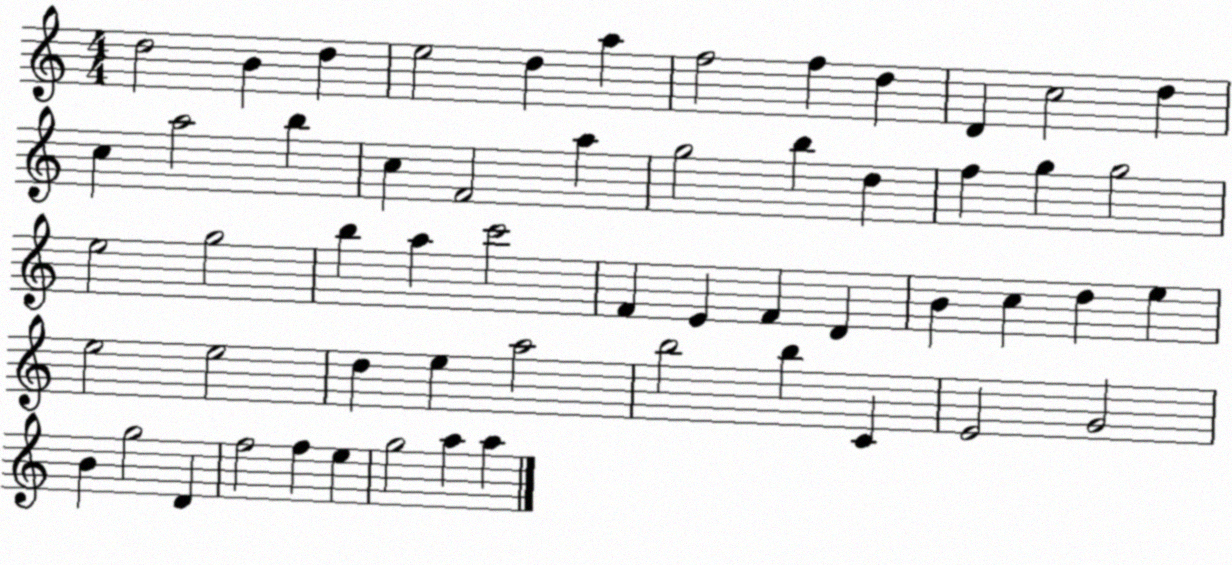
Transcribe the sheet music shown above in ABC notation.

X:1
T:
M:4/4
L:1/8
K:C
d4 B2 d2 | e4 d2 a2 | f4 f2 d2 | D2 c4 d2 |
c2 a4 b2 | c2 F4 a2 | g4 b2 d2 | f2 g2 g4 |
e4 g4 | b2 a2 c'4 | F2 E2 F2 D2 | B2 c2 d2 e2 |
e4 e4 | d2 e2 a4 | b4 b2 C2 | E4 G4 |
B2 g4 D2 | f4 f2 e2 | g4 a2 a2 |]